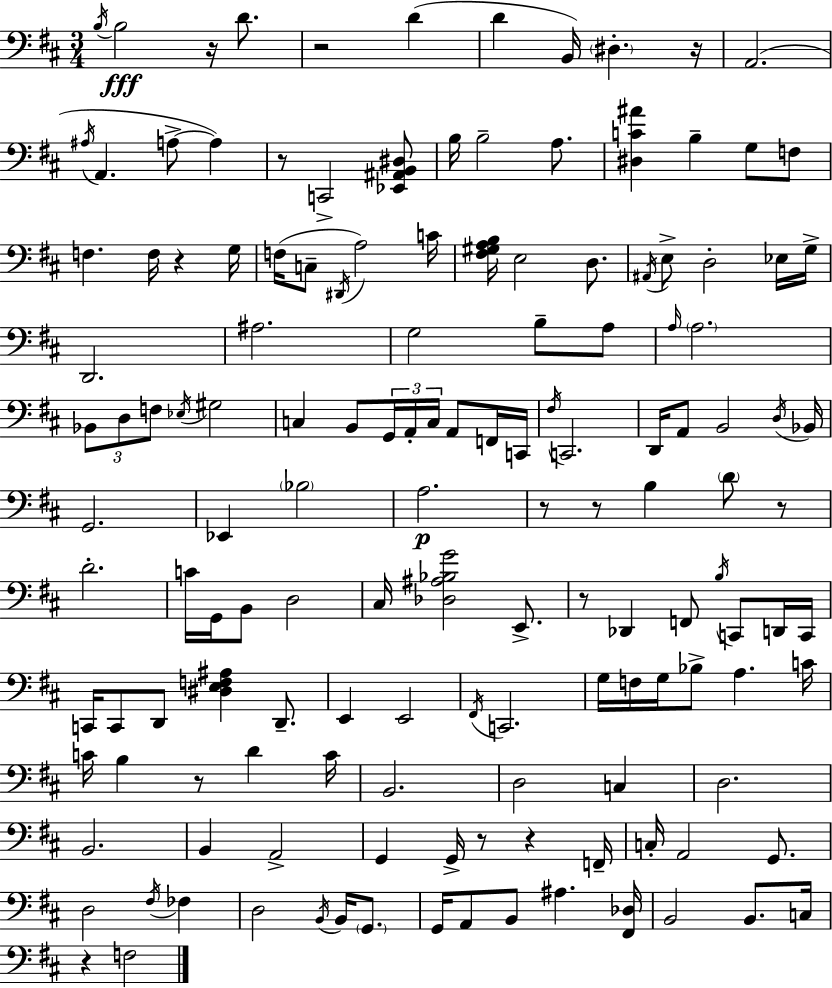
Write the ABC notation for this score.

X:1
T:
M:3/4
L:1/8
K:D clef=bass
{/B,/2} !fff!B,4 z/2 D3/2 | z4 (D2 | D2 B,,/2) .^D,3 z/2 | (A,,6 |
{/^A,/2} =A,,3 !accent!=A,- =A,2) | z !accent!=C,,4 [_E,,^A,,B,,^D,] | B,/2 !tenuto!B,4 A,3/2 | [^D,=C^A]2 !tenuto!B,2 G, =F, |
=F,3 =F,/2 z2 G,/2 | (=F,/2 !tenuto!=C, {/^D,,/2} A,4) =C/2 | [F,^G,A,B,]/2 E,4 D,3/2 | {/^A,,/2} !accent!E, .D,4 _E,/2 !accent!G,/2 |
D,,6 | ^A,6 | G,4 !tenuto!B, A, | {A,/2} A,6 |
(3_B,, D, =F, {/_E,/2} ^G,4 | =C,2 B,, (3G,,/2 .A,,/2 =C,/2 A,, =F,,/2 =C,,/2 | {/F,/2} =C,,6 | D,,/2 A,, B,,4 {/D,/2} _B,,/2 |
G,,6 | _E,,2 _B,4 | !p!A,6 | z z B,2 D z |
.D6 | =C/2 G,,/2 B,, D,4 | C,/2 [_D,^A,_B,G]4 !accent!E,,3/2 | z _D,,2 =F,, {/B,/2} =C,, =D,,/2 =C,,/2 |
=C,,/2 =C,, D,, [^D,E,=F,^A,]2 !tenuto!=D,,3/2 | E,,2 E,,4 | {/F,,/2} =C,,6 | G,/2 =F,/2 G,/2 !accent!_B, A,3 =C/2 |
=C/2 B,2 z D2 =C/2 | B,,6 | D,4 =C,2 | D,6 |
B,,6 | B,,2 !accent!A,,4 | G,,2 !accent!G,,/2 z z2 !tenuto!=F,,/2 | .=C,/2 A,,4 G,,3/2 |
D,4 {/F,/2} _F,2 | D,4 {/B,,/2} B,,/2 G,,3/2 | G,,/2 A,, B,, ^A,3 [F,,_D,]/2 | B,,4 B,,3/2 =C,/2 |
z2 =F,4 |]